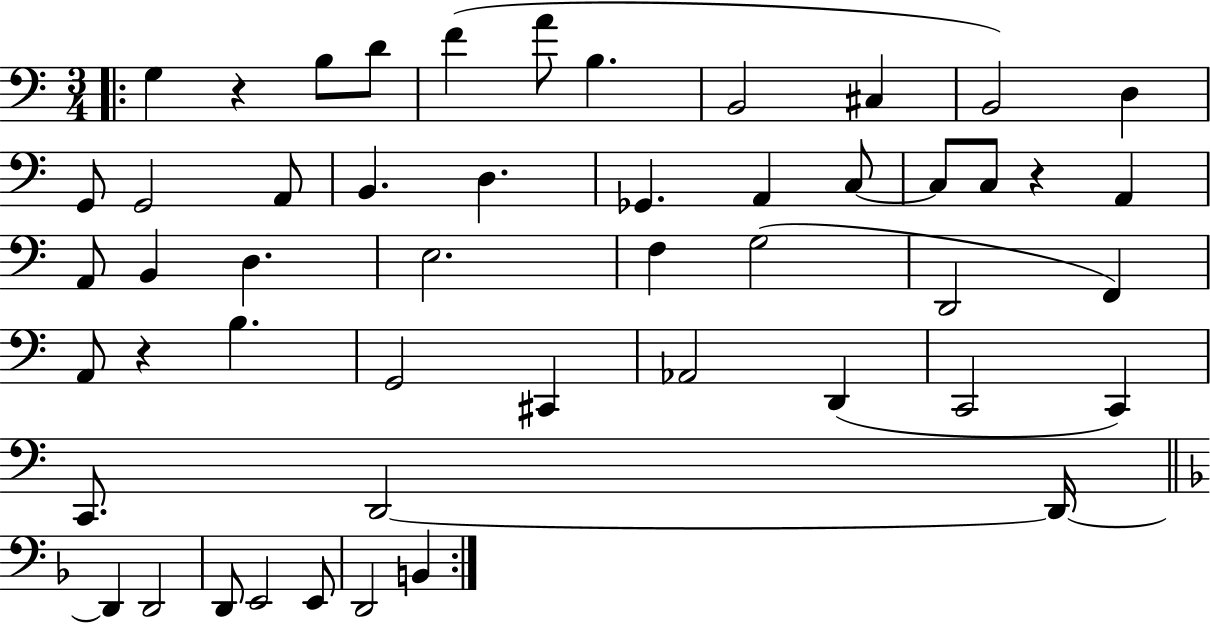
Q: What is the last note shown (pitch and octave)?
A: B2